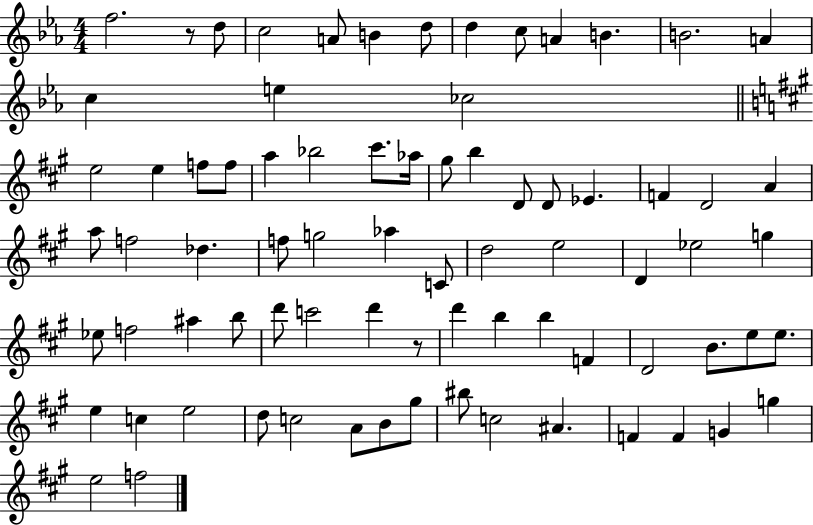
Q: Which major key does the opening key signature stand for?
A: Eb major